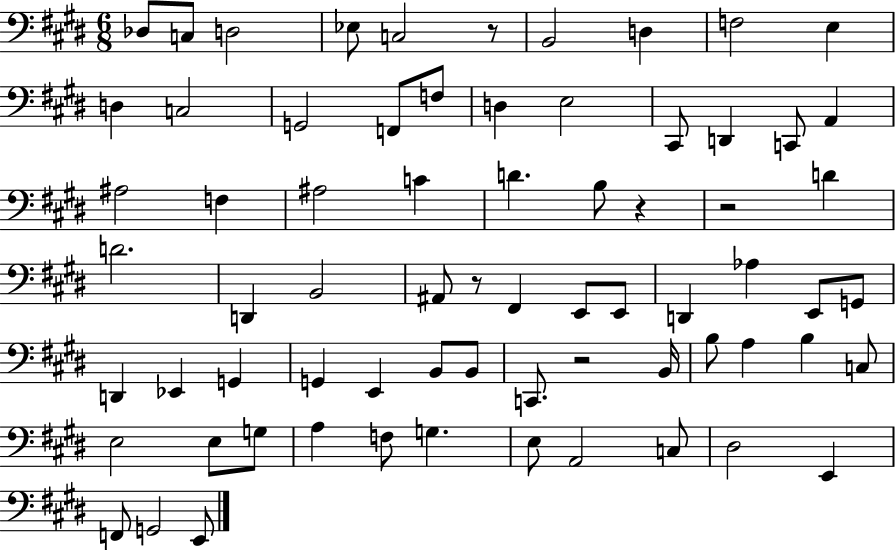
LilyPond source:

{
  \clef bass
  \numericTimeSignature
  \time 6/8
  \key e \major
  des8 c8 d2 | ees8 c2 r8 | b,2 d4 | f2 e4 | \break d4 c2 | g,2 f,8 f8 | d4 e2 | cis,8 d,4 c,8 a,4 | \break ais2 f4 | ais2 c'4 | d'4. b8 r4 | r2 d'4 | \break d'2. | d,4 b,2 | ais,8 r8 fis,4 e,8 e,8 | d,4 aes4 e,8 g,8 | \break d,4 ees,4 g,4 | g,4 e,4 b,8 b,8 | c,8. r2 b,16 | b8 a4 b4 c8 | \break e2 e8 g8 | a4 f8 g4. | e8 a,2 c8 | dis2 e,4 | \break f,8 g,2 e,8 | \bar "|."
}